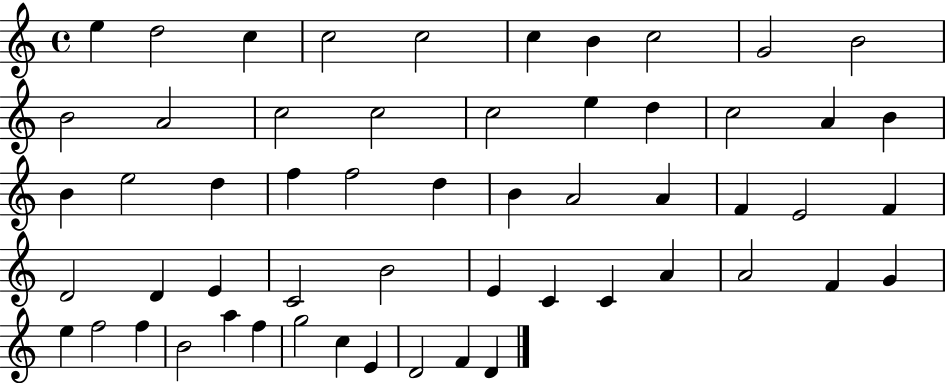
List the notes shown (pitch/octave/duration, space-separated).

E5/q D5/h C5/q C5/h C5/h C5/q B4/q C5/h G4/h B4/h B4/h A4/h C5/h C5/h C5/h E5/q D5/q C5/h A4/q B4/q B4/q E5/h D5/q F5/q F5/h D5/q B4/q A4/h A4/q F4/q E4/h F4/q D4/h D4/q E4/q C4/h B4/h E4/q C4/q C4/q A4/q A4/h F4/q G4/q E5/q F5/h F5/q B4/h A5/q F5/q G5/h C5/q E4/q D4/h F4/q D4/q